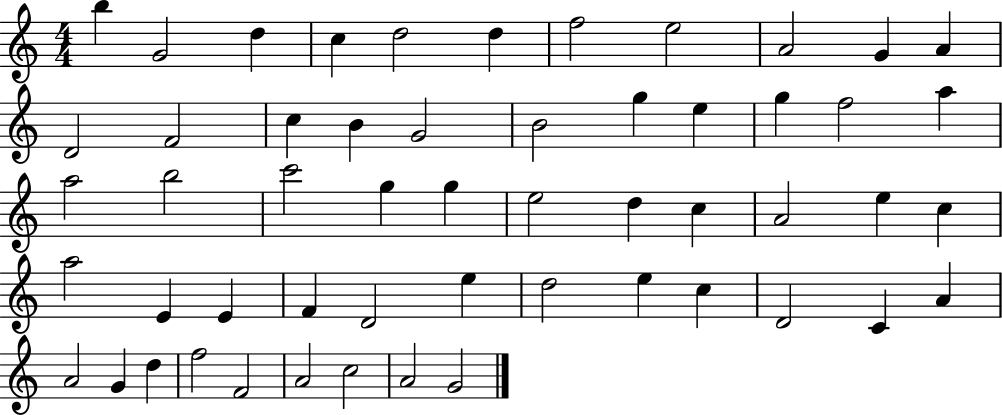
{
  \clef treble
  \numericTimeSignature
  \time 4/4
  \key c \major
  b''4 g'2 d''4 | c''4 d''2 d''4 | f''2 e''2 | a'2 g'4 a'4 | \break d'2 f'2 | c''4 b'4 g'2 | b'2 g''4 e''4 | g''4 f''2 a''4 | \break a''2 b''2 | c'''2 g''4 g''4 | e''2 d''4 c''4 | a'2 e''4 c''4 | \break a''2 e'4 e'4 | f'4 d'2 e''4 | d''2 e''4 c''4 | d'2 c'4 a'4 | \break a'2 g'4 d''4 | f''2 f'2 | a'2 c''2 | a'2 g'2 | \break \bar "|."
}